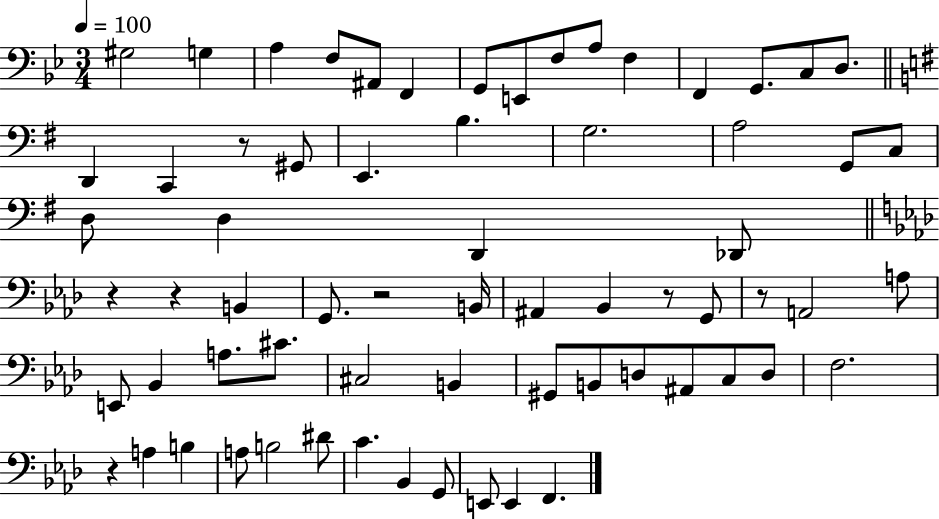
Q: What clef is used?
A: bass